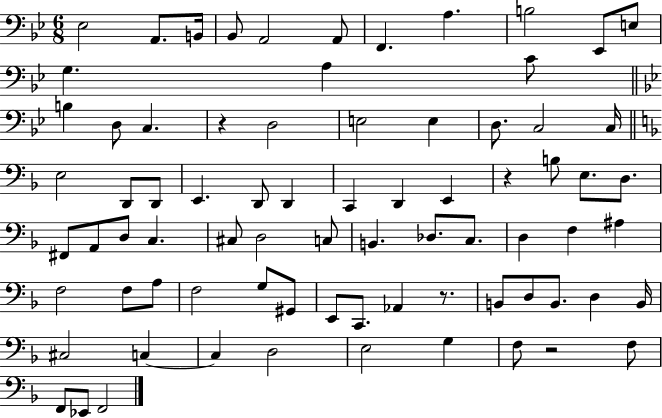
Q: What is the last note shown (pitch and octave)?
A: F2